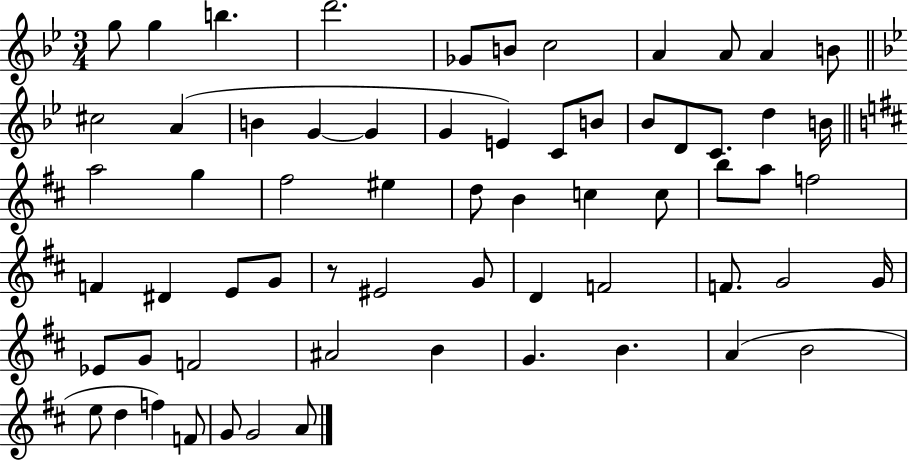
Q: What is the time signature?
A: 3/4